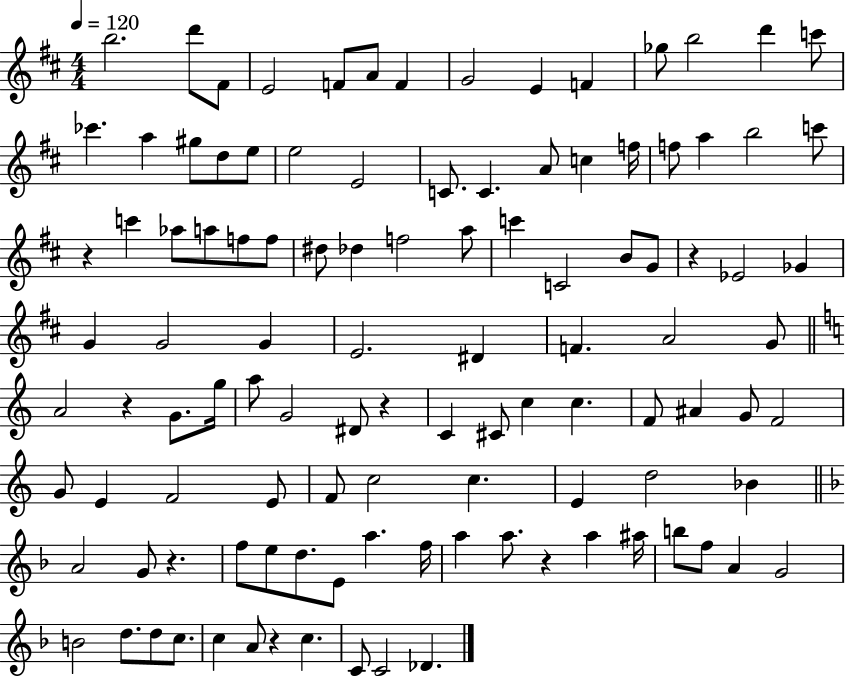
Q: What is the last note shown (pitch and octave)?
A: Db4